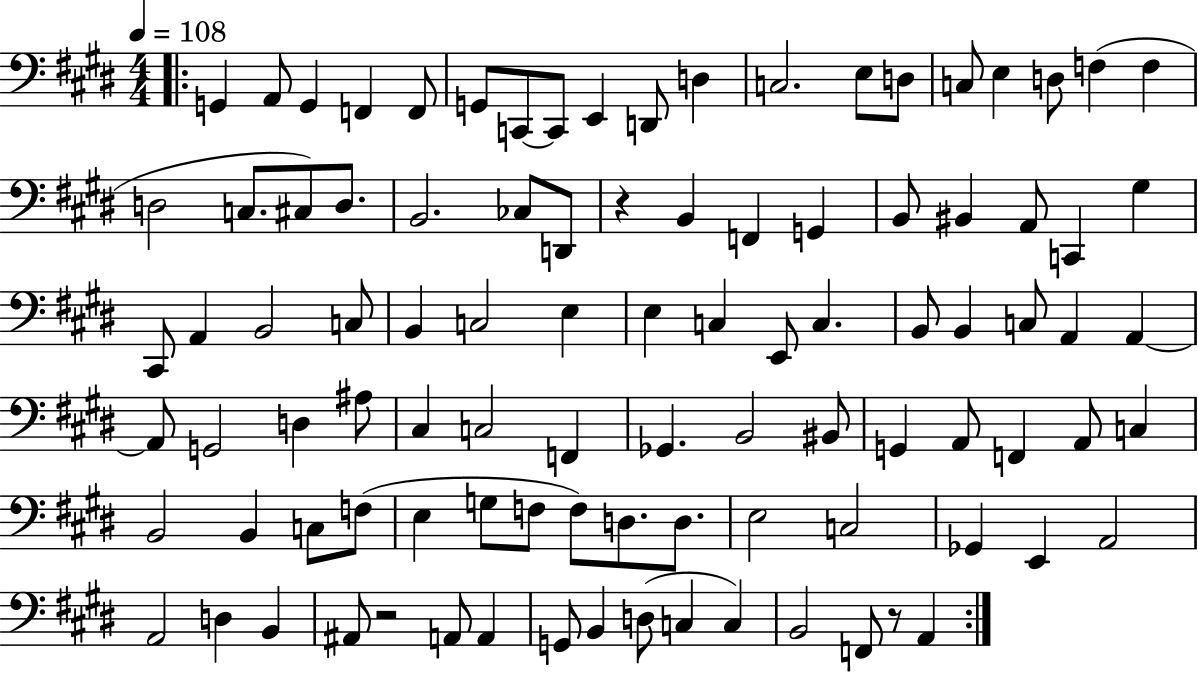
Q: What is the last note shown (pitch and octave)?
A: A2